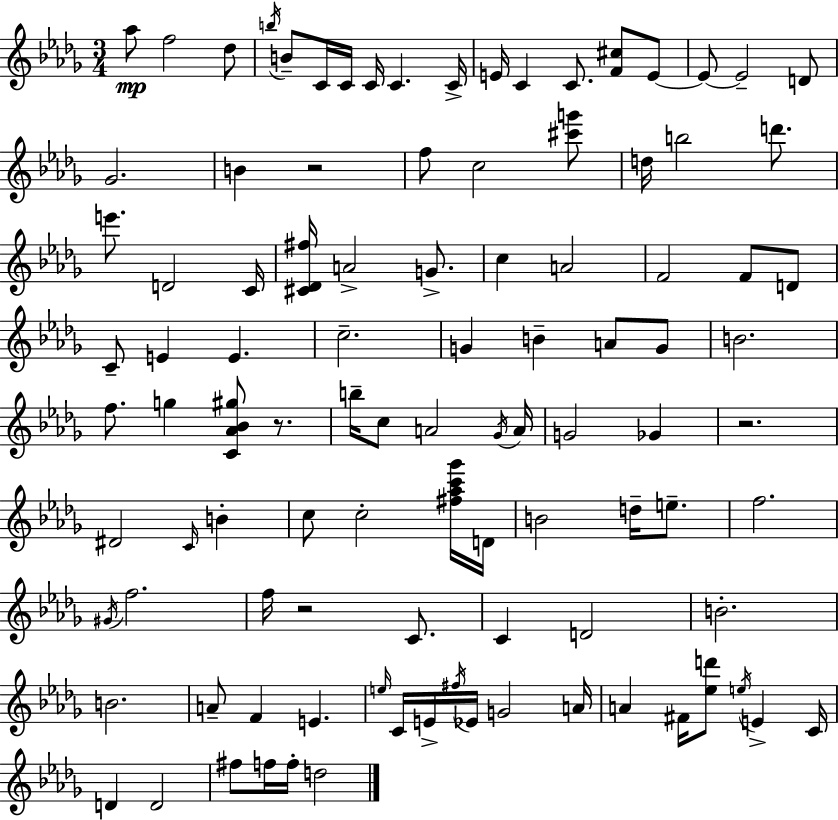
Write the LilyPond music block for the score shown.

{
  \clef treble
  \numericTimeSignature
  \time 3/4
  \key bes \minor
  aes''8\mp f''2 des''8 | \acciaccatura { b''16 } b'8-- c'16 c'16 c'16 c'4. c'16-> | e'16 c'4 c'8. <f' cis''>8 e'8~ | e'8~ e'2-- d'8 | \break ges'2. | b'4 r2 | f''8 c''2 <cis''' g'''>8 | d''16 b''2 d'''8. | \break e'''8. d'2 c'16 | <cis' des' fis''>16 a'2-> g'8.-> | c''4 a'2 | f'2 f'8 d'8 | \break c'8-- e'4 e'4. | c''2.-- | g'4 b'4-- a'8 g'8 | b'2. | \break f''8. g''4 <c' aes' bes' gis''>8 r8. | b''16-- c''8 a'2 \acciaccatura { ges'16 } a'16 | g'2 ges'4 | r2. | \break dis'2 \grace { c'16 } b'4-. | c''8 c''2-. <fis'' aes'' c''' ges'''>16 d'16 | b'2 d''16-- e''8.-- | f''2. | \break \acciaccatura { gis'16 } f''2. | f''16 r2 c'8. | c'4 d'2 | b'2.-. | \break b'2. | a'8-- f'4 e'4. | \grace { e''16 } c'16 e'16-> \acciaccatura { fis''16 } ees'16 g'2 a'16 | a'4 fis'16 <ees'' d'''>8 \acciaccatura { e''16 } e'4-> c'16 | \break d'4 d'2 | fis''8 f''16 f''16-. d''2 | \bar "|."
}